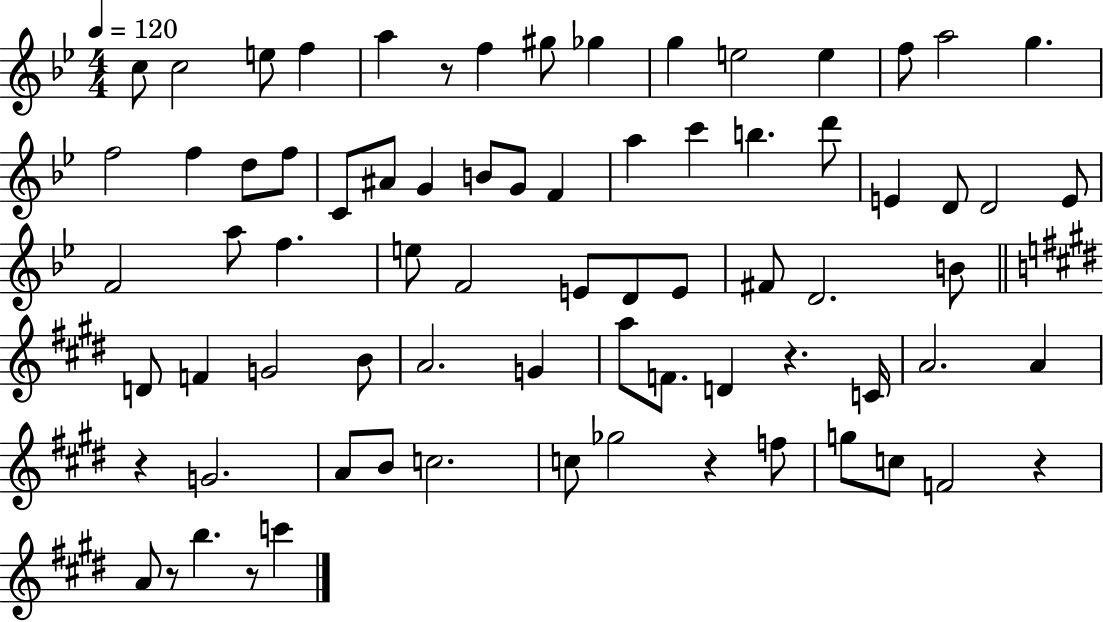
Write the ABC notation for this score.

X:1
T:
M:4/4
L:1/8
Q:1/4=120
K:Bb
c c4 =e f2 | a2 z f2 ^g _g2 | g2 =e4 =e2 | f a4 g3 |
f4 f2 d f | C ^A G2 =B G F2 | a2 c'2 =b3 d' | =E2 D D4 =E |
F4 a f3 | =e F4 =E D =E | ^F D6 =B ||
K:E
=D =F2 =G4 B | A6 =G2 | a =F3/2 =D2 z3 =C/2 | A6 A2 |
z2 =G6 | A B =c6 | =c _g4 z2 =f | =g =c =F4 z2 |
A z b3 z =c'2 |]